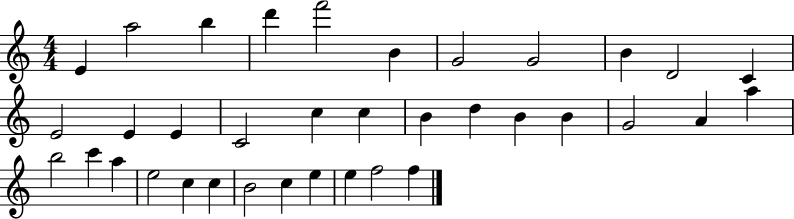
E4/q A5/h B5/q D6/q F6/h B4/q G4/h G4/h B4/q D4/h C4/q E4/h E4/q E4/q C4/h C5/q C5/q B4/q D5/q B4/q B4/q G4/h A4/q A5/q B5/h C6/q A5/q E5/h C5/q C5/q B4/h C5/q E5/q E5/q F5/h F5/q